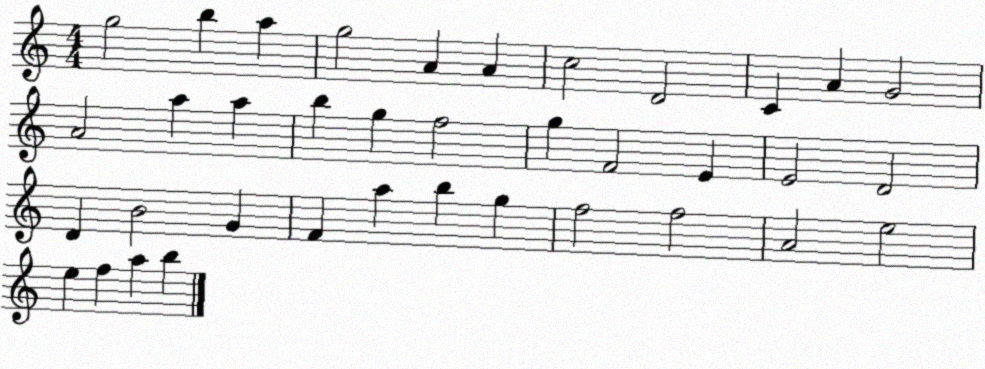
X:1
T:
M:4/4
L:1/8
K:C
g4 b2 a2 | g4 A2 A2 | c4 D4 | C2 A2 G4 |
A4 a2 a2 | b2 g2 f4 | g2 F4 E2 | E4 D4 |
D2 B4 G2 | F2 a2 b2 g2 | f4 f4 | A4 e4 |
e2 f2 a2 b2 |]